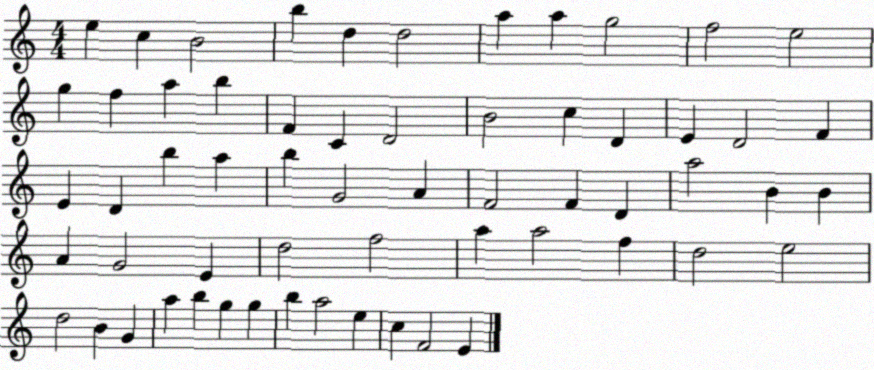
X:1
T:
M:4/4
L:1/8
K:C
e2 c2 B4 | b2 d2 d4 | a2 a2 g4 | f4 e4 |
g2 f2 a2 b2 | F2 C2 D4 | B4 c2 D2 | E2 D4 F2 |
E2 D2 b2 a2 | b2 G4 A2 | F4 F2 D2 | a4 B2 B2 |
A2 G4 E2 | d4 f4 | a2 a4 f2 | d4 e4 |
d4 B2 G2 | a2 b2 g2 g2 | b2 a4 e2 | c2 F4 E2 |]